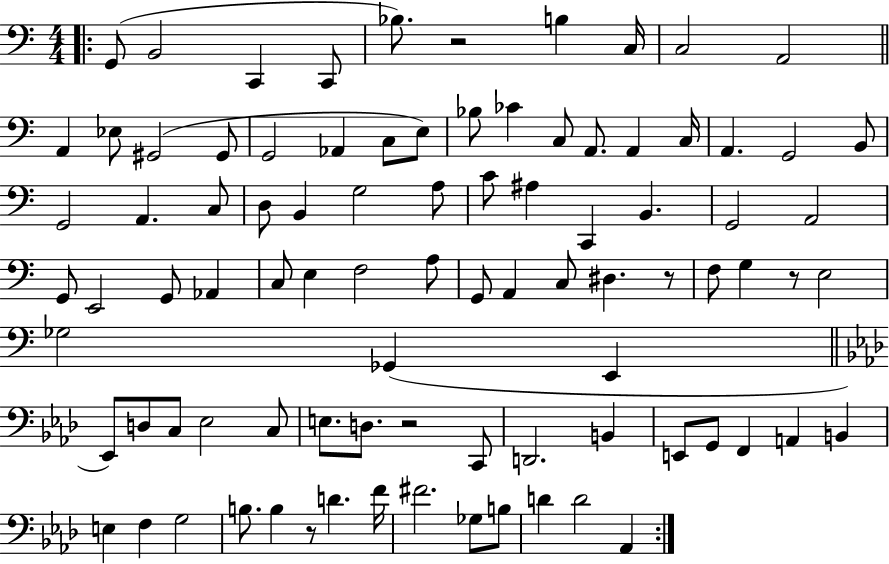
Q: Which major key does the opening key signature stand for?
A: C major